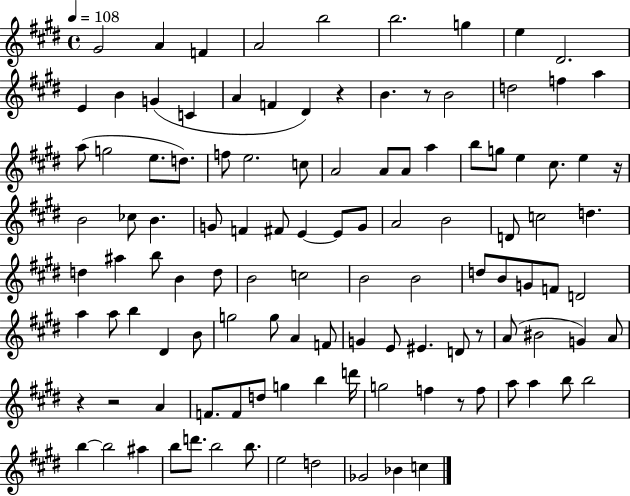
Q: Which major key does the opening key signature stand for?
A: E major